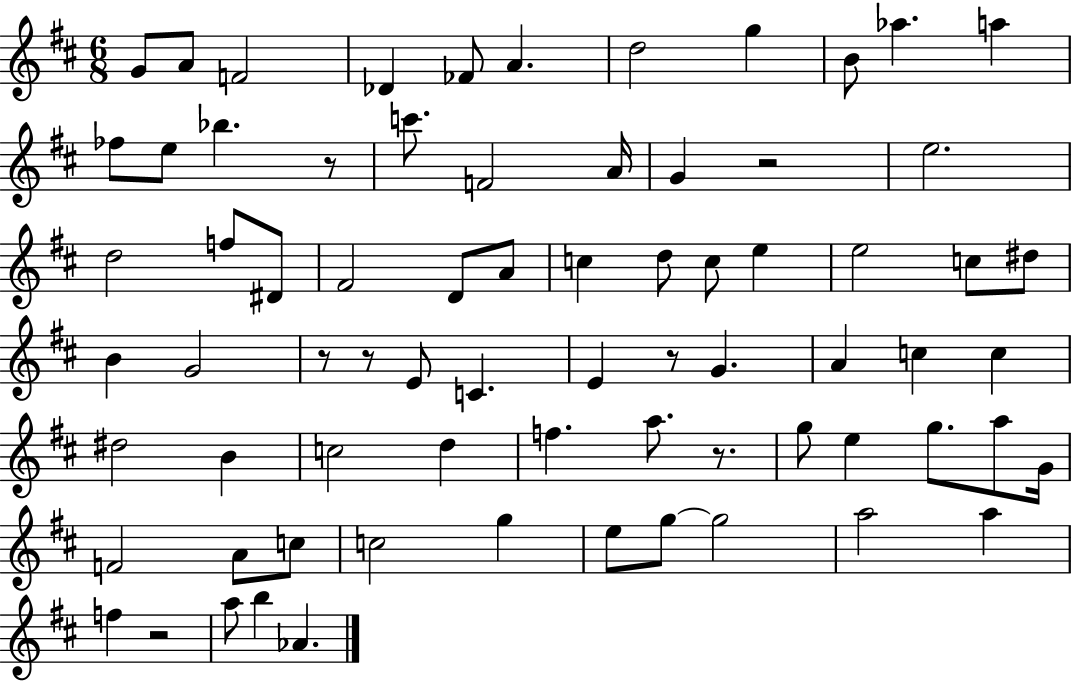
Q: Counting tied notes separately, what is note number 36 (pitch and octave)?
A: C4